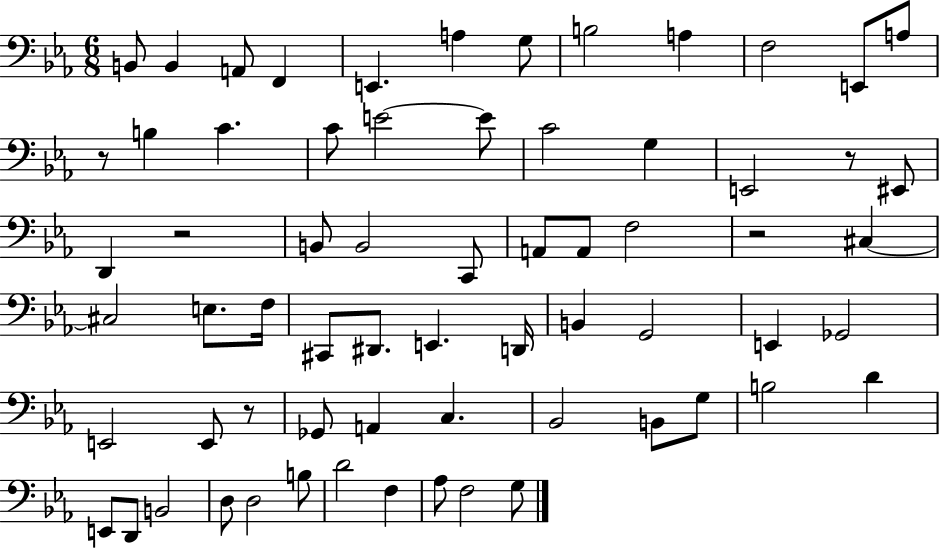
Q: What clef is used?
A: bass